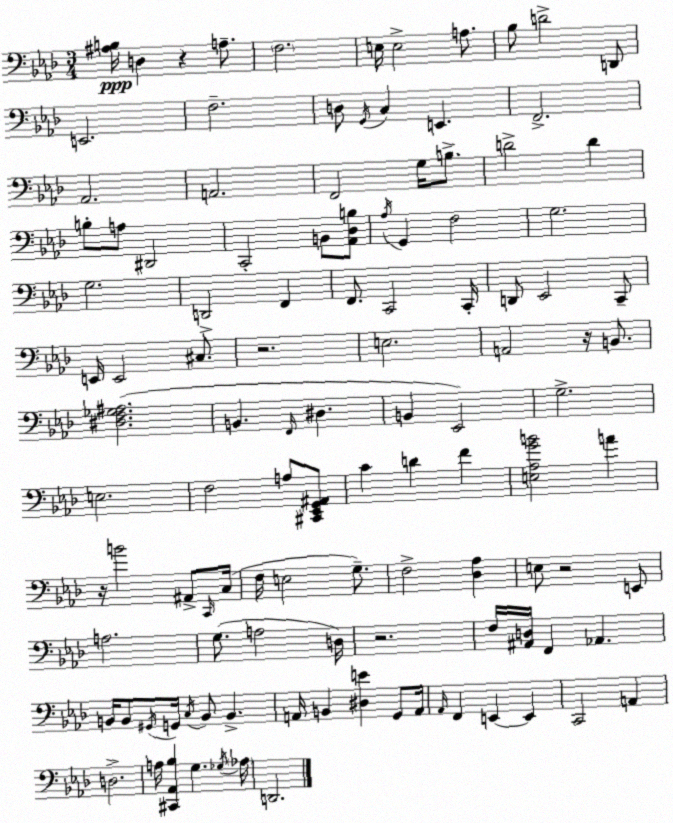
X:1
T:
M:3/4
L:1/8
K:Fm clef=bass
!ppp![^A,=B,]/2 =D,2 z2 !tenuto!=A,3/2 | F,6 | =E,/2 !accent!=E,4 =A,3/2 | B, !accent!=D4 =D,, |
=E,,6 | !tenuto!F,6 | =D, {/G,,/2} C,2 =E,,3 | !accent!F,,6 |
A,,6 | =A,,6 | F,,4 G,/2 !accent!=B,3/2 | !accent!=D4 =D2 |
.=B, =A, ^D,,4 | .C,,4 =B,, [A,,D,=B,] | {/A,/2} G,,2 F,4 | G,6 |
G,6 | !accent!=D,,4 F,,2 | F,,3/2 C,,4 .C,,/2 | =D,, E,,4 !tenuto!C,, |
=E,,/2 =E,,4 ^C,3/2 | z6 | =E,6 | =A,,4 z/2 =B,,3/2 |
([^D,F,_G,^A,]6 | =B,,3 {F,,/2} ^D,3 | =B,,2 E,,4) | !accent!G,6 |
=E,6 | F,4 =A, [^C,,E,,G,,^A,,] | C2 =D2 F2 | [=E,A,G=B]4 =A2 |
z/2 =B4 !accent!^A,, {C,,/2} (C,/2 | F,/2 =E,4 !tenuto!G,3/2) | !accent!F,4 [D,A,]2 | =E, z4 =E,, |
=A,6 | (G,3/2 =A,4 =D,/2) | z6 | F,/2 [^A,,=D,]/2 F,,2 _A,,3 |
=B,,/2 =B,, {/^G,,/2} =G,,/2 {/C,/2} =B,, !accent!=B,,3 | =A,,/2 =B,,2 [^D,=E]2 G,, =A,,/2 | {A,,/2} F,,2 =E,,2- =E,,2 | C,,4 =A,,2 |
!accent!=D,6 | =A,/2 [^C,,_A,,B,]2 G,3 {/_G,/2} _A,/2 | =D,,6 |]